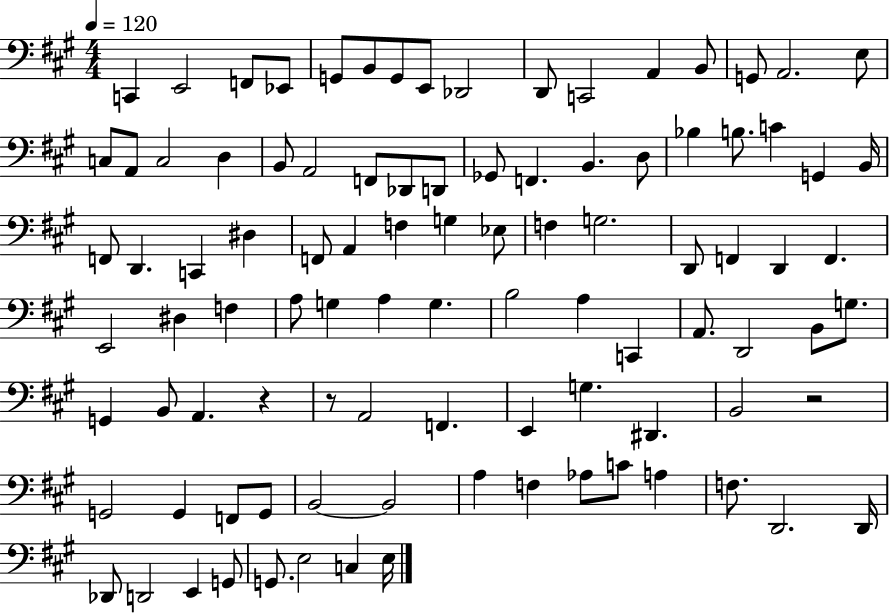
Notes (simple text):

C2/q E2/h F2/e Eb2/e G2/e B2/e G2/e E2/e Db2/h D2/e C2/h A2/q B2/e G2/e A2/h. E3/e C3/e A2/e C3/h D3/q B2/e A2/h F2/e Db2/e D2/e Gb2/e F2/q. B2/q. D3/e Bb3/q B3/e. C4/q G2/q B2/s F2/e D2/q. C2/q D#3/q F2/e A2/q F3/q G3/q Eb3/e F3/q G3/h. D2/e F2/q D2/q F2/q. E2/h D#3/q F3/q A3/e G3/q A3/q G3/q. B3/h A3/q C2/q A2/e. D2/h B2/e G3/e. G2/q B2/e A2/q. R/q R/e A2/h F2/q. E2/q G3/q. D#2/q. B2/h R/h G2/h G2/q F2/e G2/e B2/h B2/h A3/q F3/q Ab3/e C4/e A3/q F3/e. D2/h. D2/s Db2/e D2/h E2/q G2/e G2/e. E3/h C3/q E3/s